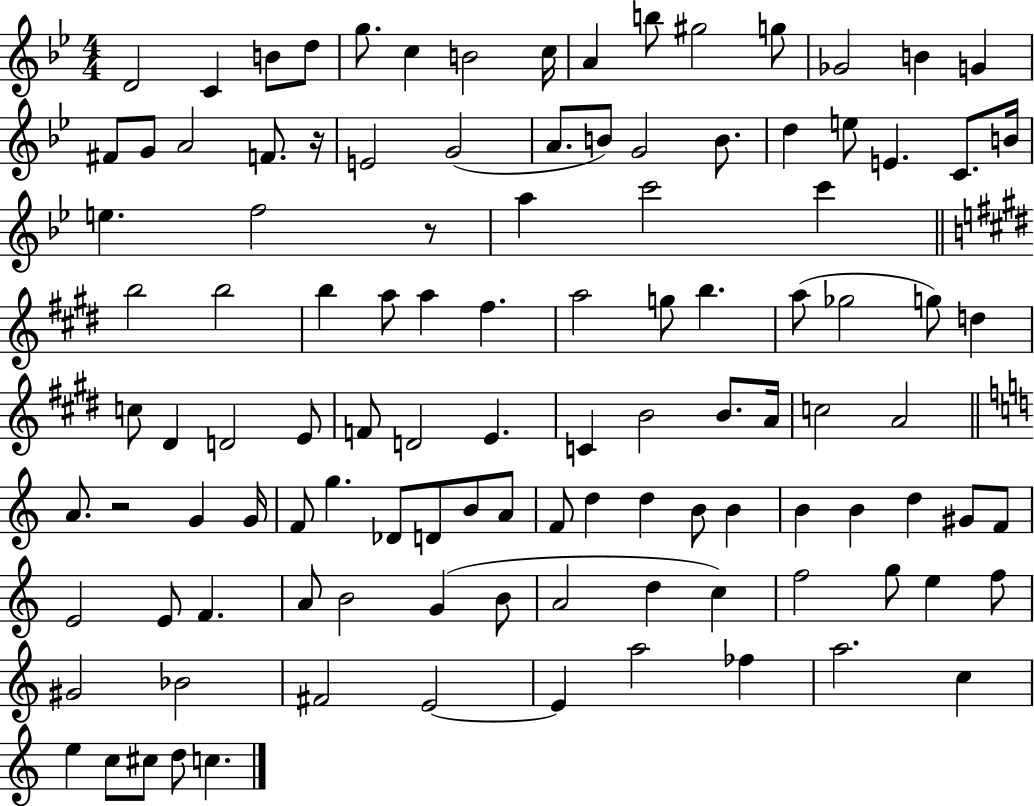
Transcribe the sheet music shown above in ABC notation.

X:1
T:
M:4/4
L:1/8
K:Bb
D4 C2 =B d | g3/2 c2 =B4 c/2 | A2 =b ^g4 =g | _G4 =B2 =G2 |
^F G A4 =F3/2 z/2 | =E4 (G4 | A3/2 =B) G4 =B3/2 | d2 =e =E3 C3/2 =B/2 |
=e3 f4 z | a2 c'4 c'2 ||
K:E
b4 b4 | b2 a a2 f3 | a4 =g b3 | (a _g4 =g) =d2 |
=c D2 =D4 E | =F =D4 E3 | =C2 B4 B3/2 A/2 | =c4 A4 ||
K:C
A3/2 z4 G2 G/2 | F g3 _D =D B A | F d2 d2 B B2 | B2 B2 d2 ^G F |
E4 E F3 | A B4 (G2 B | A4 d2 c2) | f4 g e2 f |
^G4 _B4 | ^F4 E4- | E2 a4 _f2 | a6 c2 |
e2 c ^c d =c3 |]